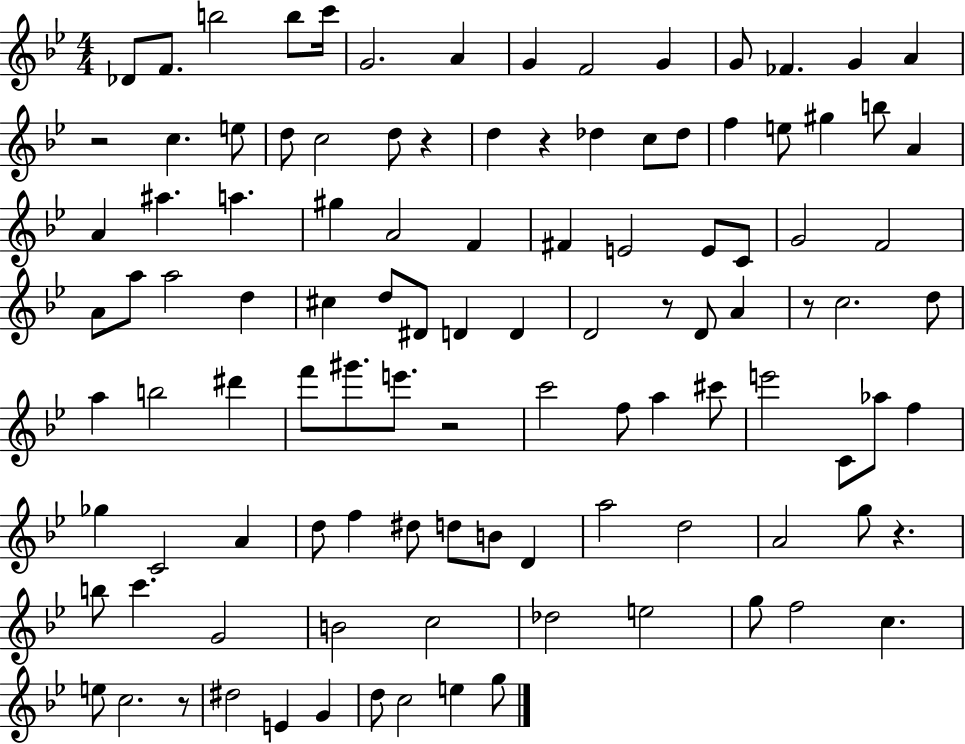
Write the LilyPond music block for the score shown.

{
  \clef treble
  \numericTimeSignature
  \time 4/4
  \key bes \major
  des'8 f'8. b''2 b''8 c'''16 | g'2. a'4 | g'4 f'2 g'4 | g'8 fes'4. g'4 a'4 | \break r2 c''4. e''8 | d''8 c''2 d''8 r4 | d''4 r4 des''4 c''8 des''8 | f''4 e''8 gis''4 b''8 a'4 | \break a'4 ais''4. a''4. | gis''4 a'2 f'4 | fis'4 e'2 e'8 c'8 | g'2 f'2 | \break a'8 a''8 a''2 d''4 | cis''4 d''8 dis'8 d'4 d'4 | d'2 r8 d'8 a'4 | r8 c''2. d''8 | \break a''4 b''2 dis'''4 | f'''8 gis'''8. e'''8. r2 | c'''2 f''8 a''4 cis'''8 | e'''2 c'8 aes''8 f''4 | \break ges''4 c'2 a'4 | d''8 f''4 dis''8 d''8 b'8 d'4 | a''2 d''2 | a'2 g''8 r4. | \break b''8 c'''4. g'2 | b'2 c''2 | des''2 e''2 | g''8 f''2 c''4. | \break e''8 c''2. r8 | dis''2 e'4 g'4 | d''8 c''2 e''4 g''8 | \bar "|."
}